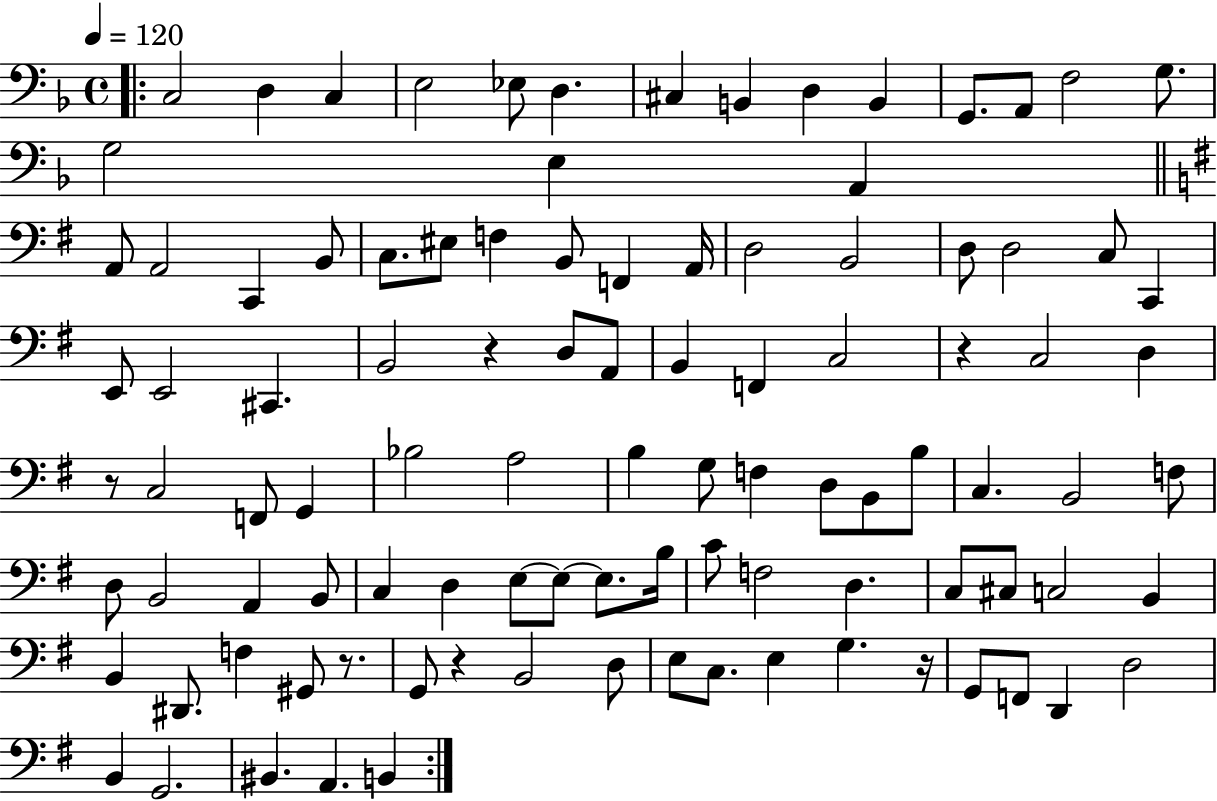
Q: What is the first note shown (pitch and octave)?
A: C3